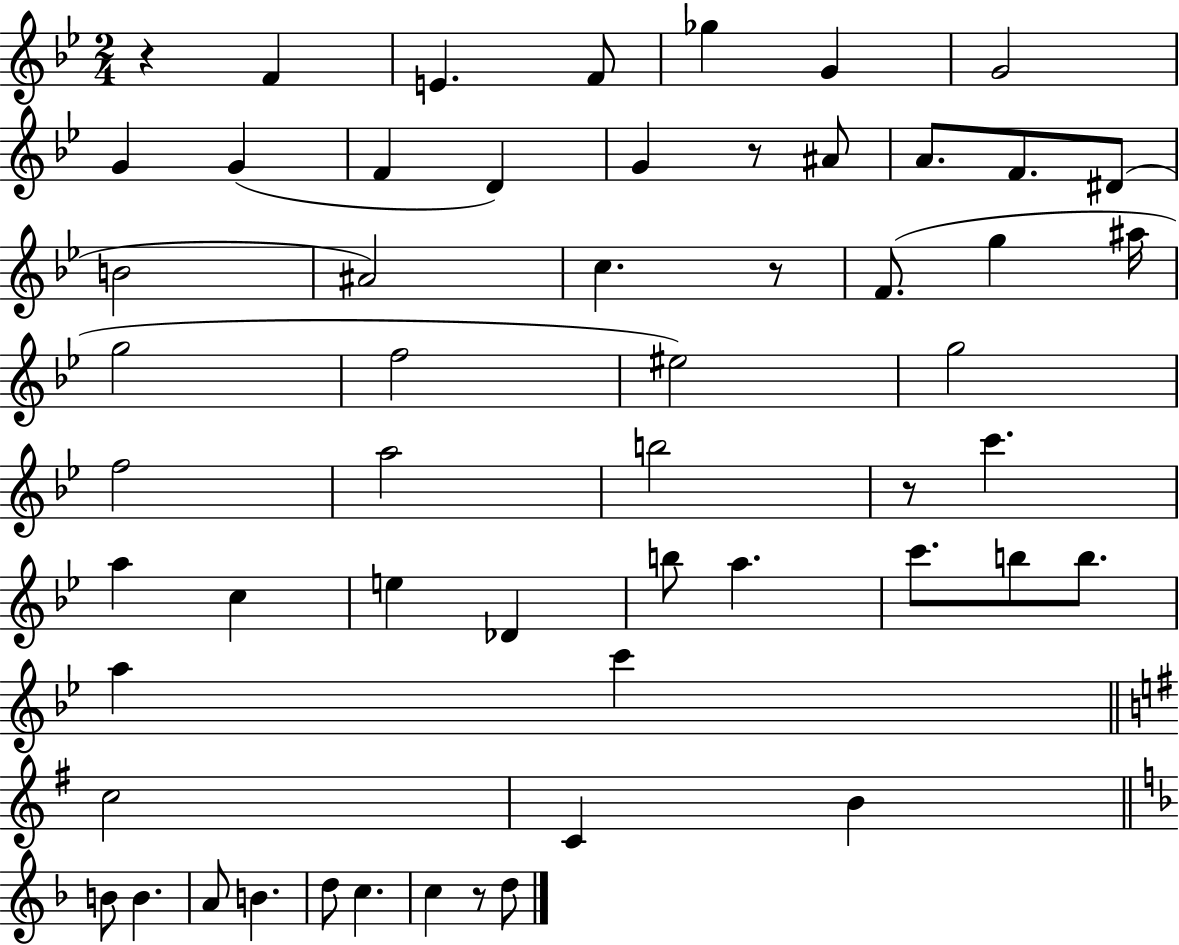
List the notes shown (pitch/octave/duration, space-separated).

R/q F4/q E4/q. F4/e Gb5/q G4/q G4/h G4/q G4/q F4/q D4/q G4/q R/e A#4/e A4/e. F4/e. D#4/e B4/h A#4/h C5/q. R/e F4/e. G5/q A#5/s G5/h F5/h E#5/h G5/h F5/h A5/h B5/h R/e C6/q. A5/q C5/q E5/q Db4/q B5/e A5/q. C6/e. B5/e B5/e. A5/q C6/q C5/h C4/q B4/q B4/e B4/q. A4/e B4/q. D5/e C5/q. C5/q R/e D5/e